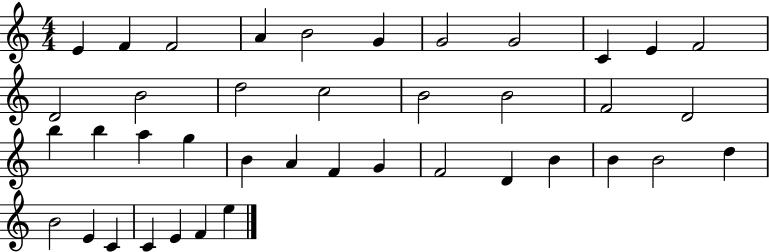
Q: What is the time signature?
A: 4/4